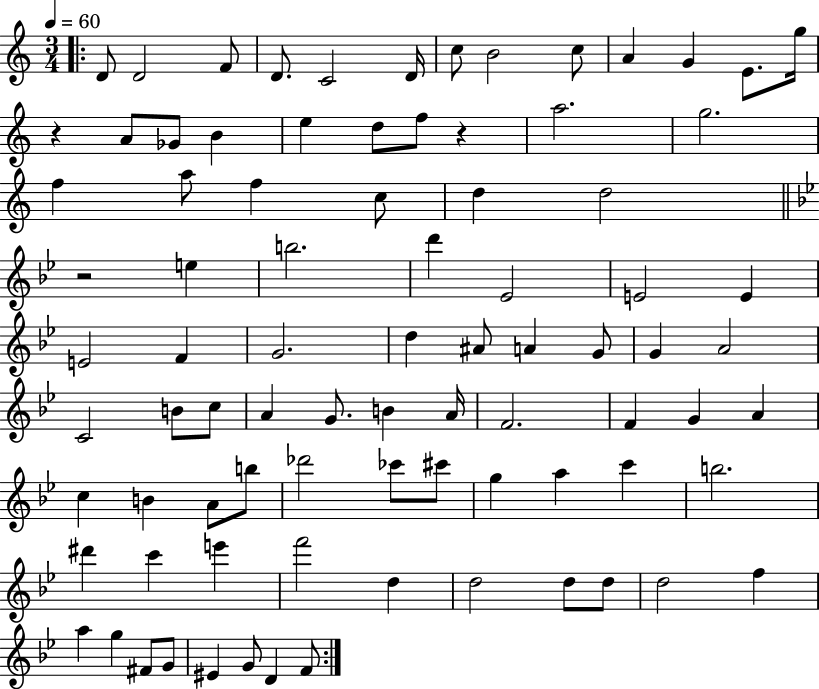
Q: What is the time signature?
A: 3/4